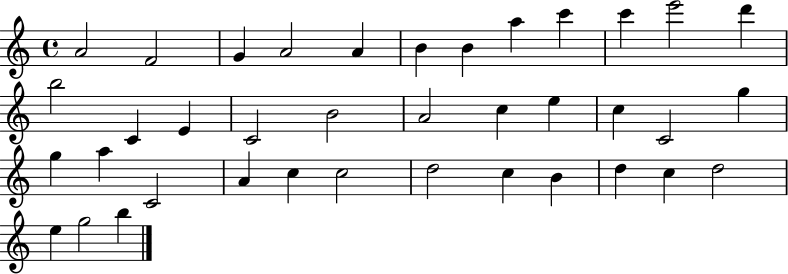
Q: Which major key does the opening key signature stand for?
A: C major